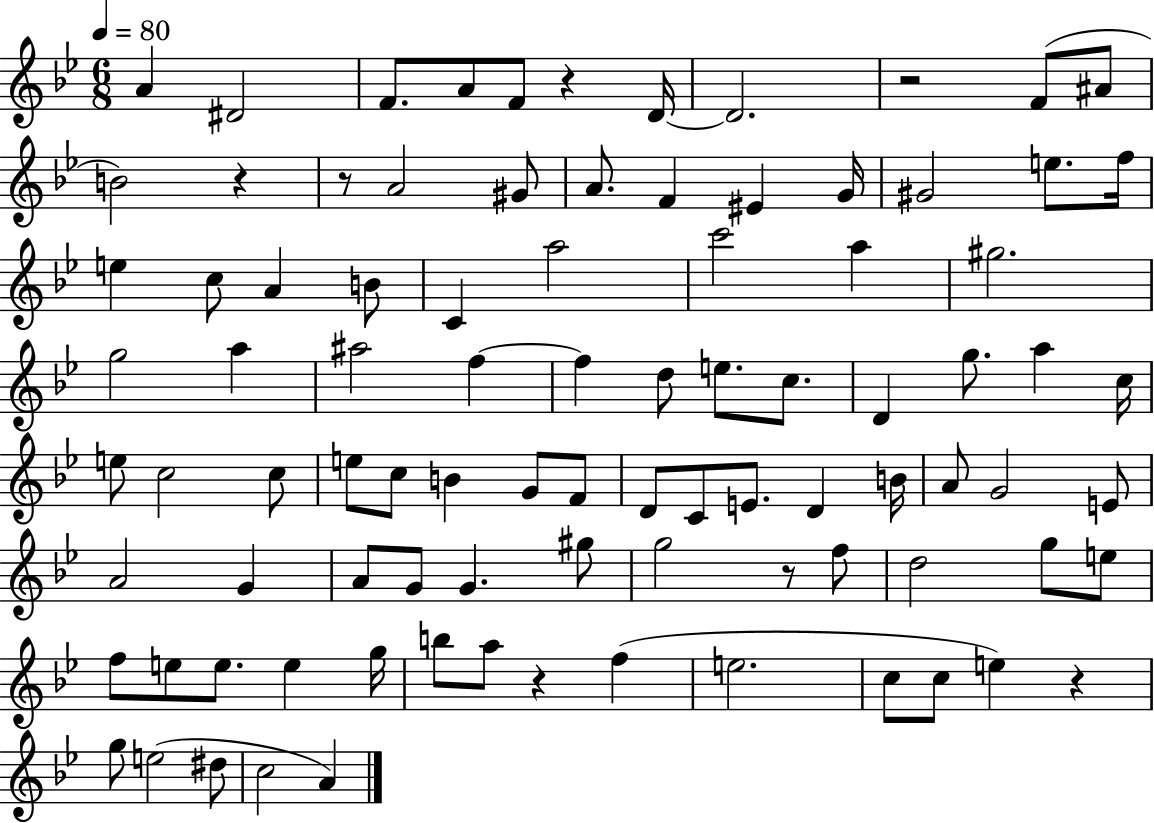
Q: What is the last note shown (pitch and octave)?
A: A4